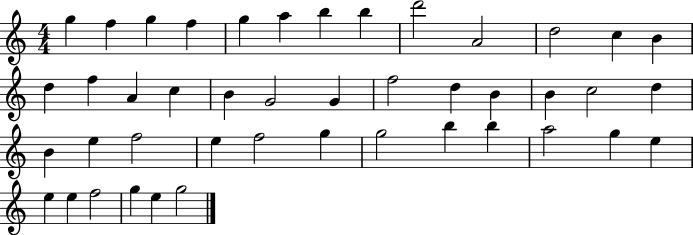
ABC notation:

X:1
T:
M:4/4
L:1/8
K:C
g2 f2 g2 f2 | g2 a2 b2 b2 | d'4 A4 | d4 c2 B2 |
d2 f2 A2 c2 | B2 G4 G2 | f4 d2 B2 | B2 c4 d2 |
B2 e2 f4 | e2 f4 g2 | g4 b2 b2 | a4 g2 e2 |
e2 e2 f4 | g2 e2 g4 |]